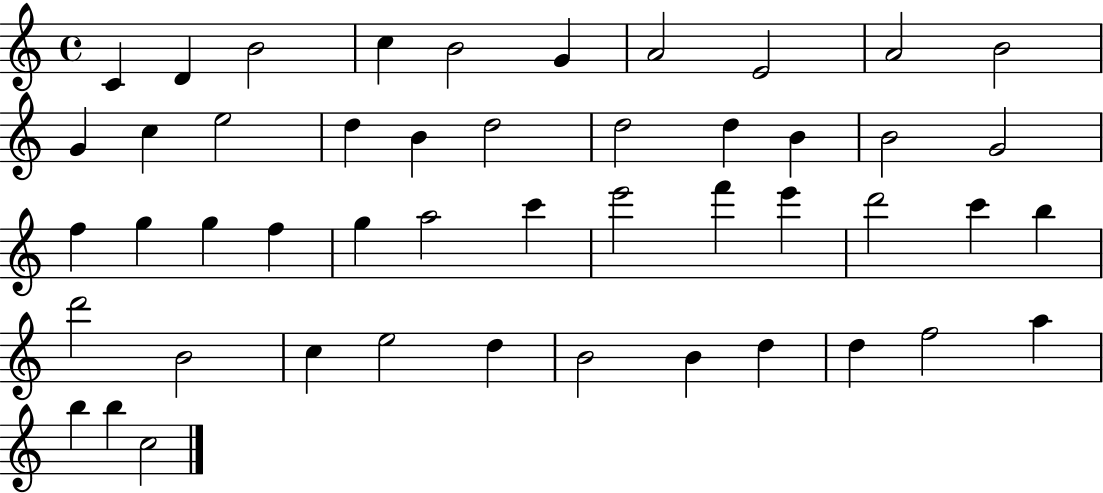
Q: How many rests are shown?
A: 0